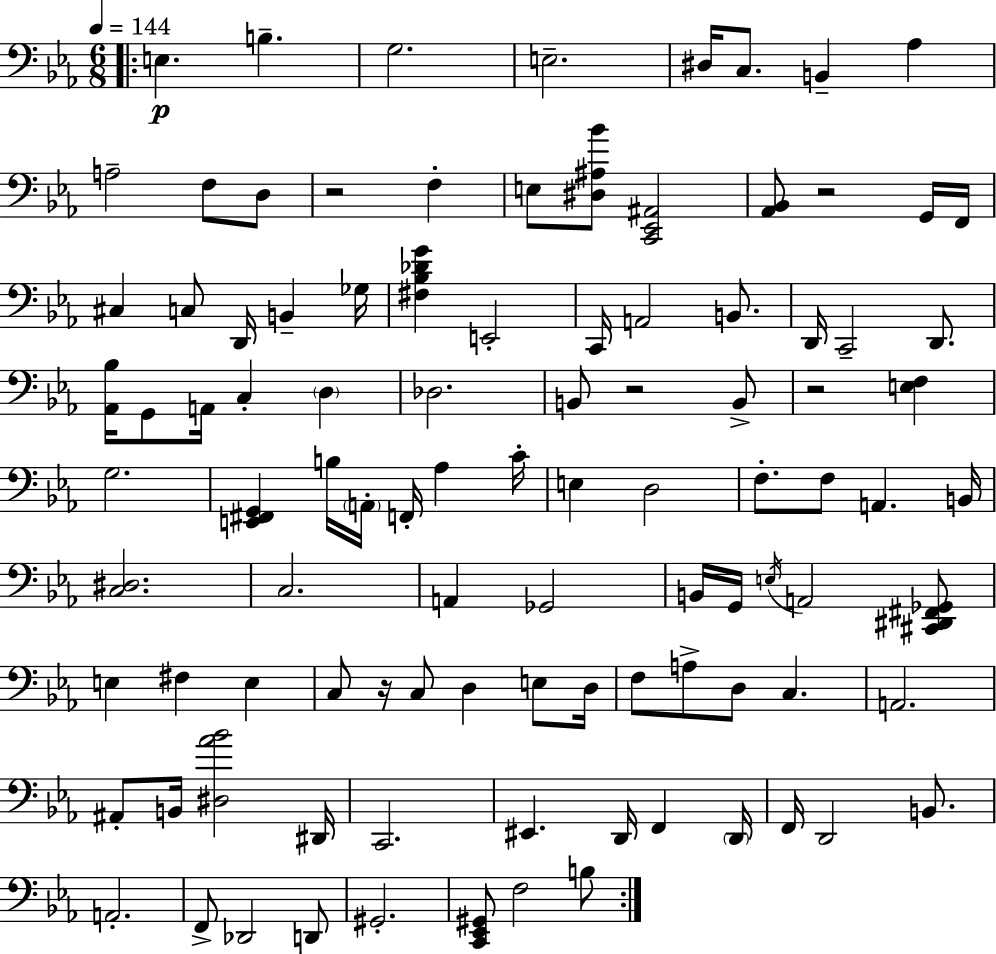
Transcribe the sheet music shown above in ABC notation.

X:1
T:
M:6/8
L:1/8
Q:1/4=144
K:Eb clef=bass
|: !p!=E,3 !tenuto!=B,3 | G,6 | !tenuto!=E,6 | ^D,/2 C,3/2 !tenuto!=B,,2 A,2 |
!tenuto!=A,4 F, D, | z4 .F,2 | =E, [^D,^A,B] [C,,_E,,^A,,]4 | [A,,B,,] z4 G,,/2 F,,/2 |
^C,2 =C, D,,/2 !tenuto!=B,,2 _G,/2 | [^F,B,_DG]2 .=E,,4 | C,,/2 =A,,4 =B,,3/2 | D,,/2 !tenuto!C,,4 D,,3/2 |
[A,,B,]/2 G,, =A,,/2 .C,2 D,2 | _D,6 | =B,, z4 !accent!=B,, | z4 [=E,F,]2 |
G,6 | [=E,,^F,,G,,]2 =B,/2 .=A,,/2 .=F,,/2 _A,2 .C/2 | =E,2 D,4 | .F,3/2 F, =A,,3 =B,,/2 |
[C,^D,]6 | C,6 | =A,,2 _G,,4 | =B,,/2 G,,/2 {/=E,/2} =A,,4 [^C,,^D,,^F,,_G,,] |
=E,2 ^F,2 =E,2 | C, z/2 C, D,2 =E, D,/2 | F, !accent!=A, D, C,3 | =A,,6 |
.^A,, =B,,/2 [^D,_A_B]4 ^D,,/2 | C,,6 | ^E,,3 D,,/2 F,,2 D,,/2 | F,,/2 D,,4 =B,,3/2 |
.=A,,6 | !accent!F,, _D,,4 =D,, | .^G,,6 | [C,,E,,^G,,] F,4 =B, :|